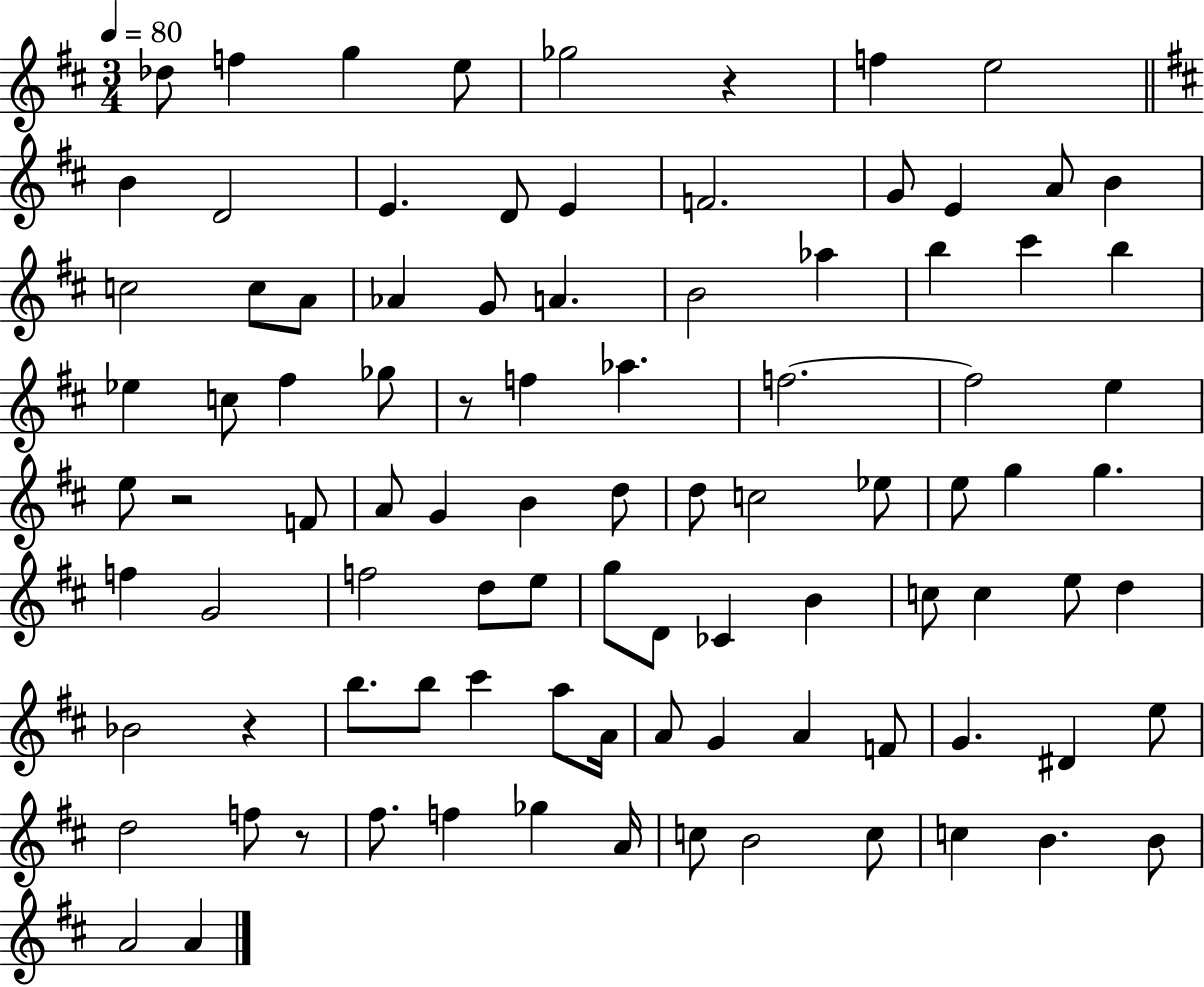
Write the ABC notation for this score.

X:1
T:
M:3/4
L:1/8
Q:1/4=80
K:D
_d =f2 g2 e | _g4 z2 | =f2 e4 ||
K:Bm
B2 D4 | E3 D E2 | =F6 | G E2 A B2 |
=c4 =c A | _A2 G =A3 | B4 _a2 | b2 c'2 b2 |
_e2 =c f2 _g | z =f2 _a3 | =f6- | =f4 e2 |
e z4 =F | A G2 B2 d | d =c4 _e | e g2 g3 |
=f2 G4 | =f4 d e | g D _C2 B2 | =c =c2 e d2 |
_B4 z2 | b3/2 b c'2 a A/2 | A G2 A2 =F | G3 ^D2 e |
d4 =f z | f3/2 =f2 _g2 A/2 | =c B4 =c | =c2 B3 B |
A4 A2 |]